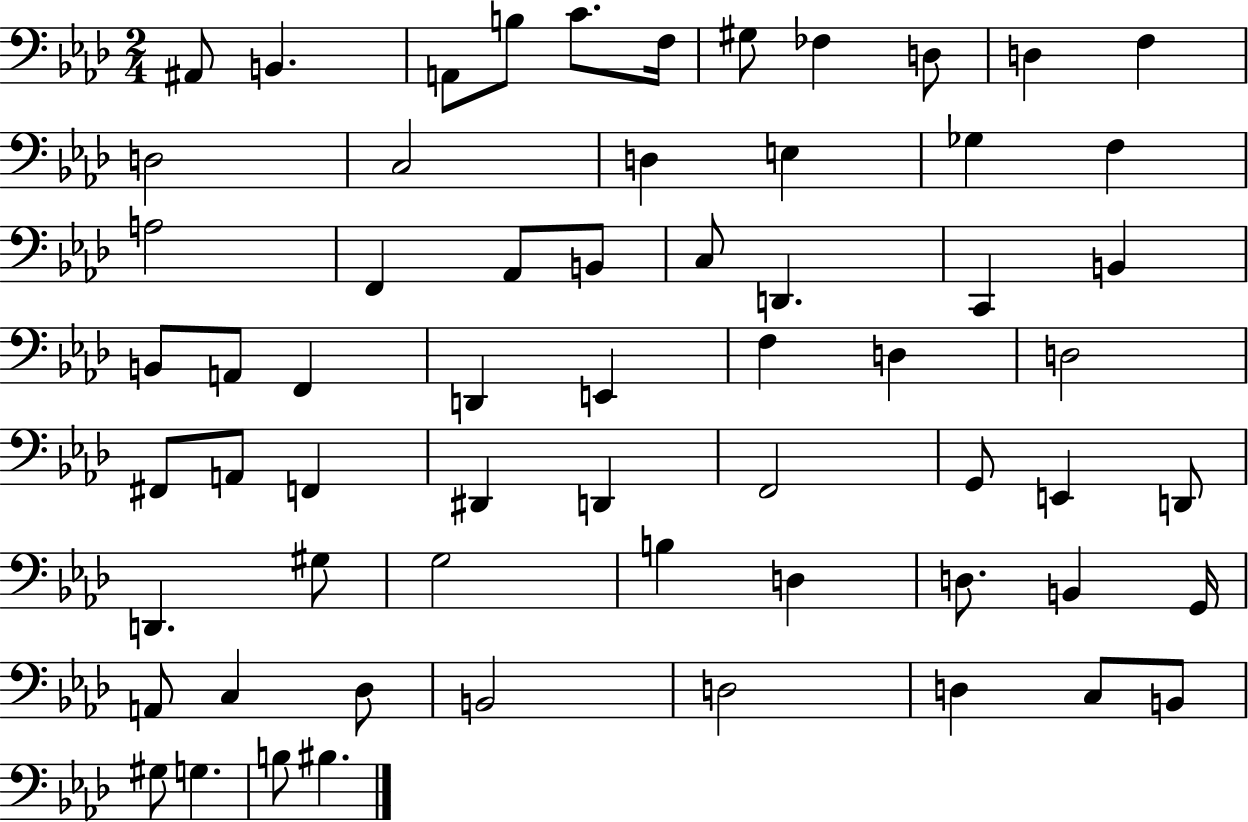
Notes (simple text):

A#2/e B2/q. A2/e B3/e C4/e. F3/s G#3/e Fb3/q D3/e D3/q F3/q D3/h C3/h D3/q E3/q Gb3/q F3/q A3/h F2/q Ab2/e B2/e C3/e D2/q. C2/q B2/q B2/e A2/e F2/q D2/q E2/q F3/q D3/q D3/h F#2/e A2/e F2/q D#2/q D2/q F2/h G2/e E2/q D2/e D2/q. G#3/e G3/h B3/q D3/q D3/e. B2/q G2/s A2/e C3/q Db3/e B2/h D3/h D3/q C3/e B2/e G#3/e G3/q. B3/e B#3/q.